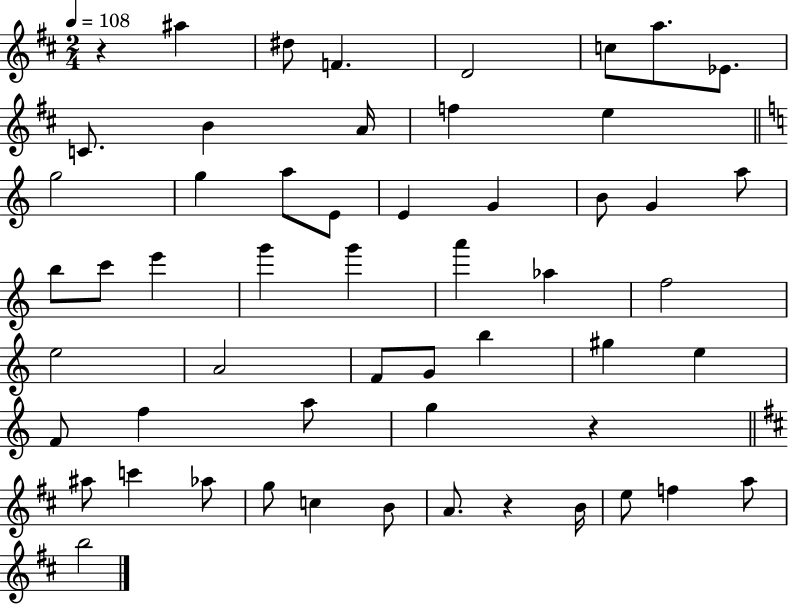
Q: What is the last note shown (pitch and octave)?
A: B5